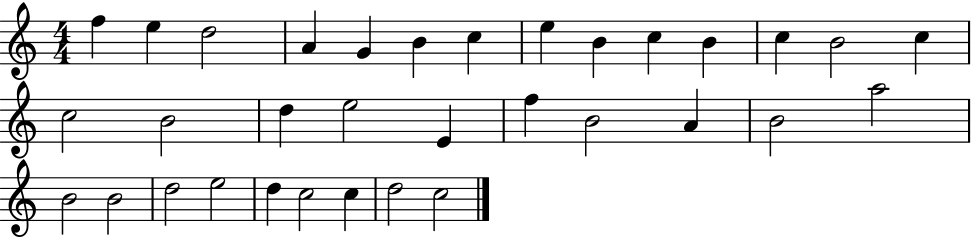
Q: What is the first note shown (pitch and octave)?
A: F5